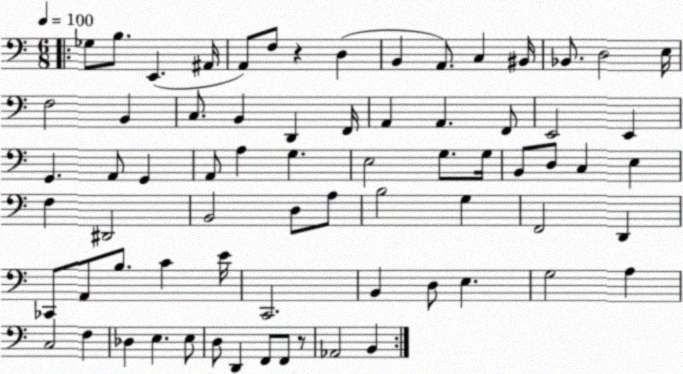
X:1
T:
M:6/8
L:1/8
Q:1/4=100
K:C clef=bass
|: _G, B,3/2 (E,,3 ^A,,/2 | A,,) F, z2 (D,2 | B,,2 A,,3/2) C,2 ^B,,/2 | _B,,3/2 D,4 E,/2 |
F,4 B,,2 | C,3/2 B,,2 D,,2 F,,/2 | A,,2 A,,3 F,, | E,,4 E,,2 |
G,,3 A,, G,,2 | A,, A,2 G,3 | E,4 G,3/2 G,/2 | B,, D, C,2 E,2 |
F,2 ^D,,4 | B,,4 D, A, | B,4 G,2 | F,,4 D,,2 |
_C,, A,, B,3/2 =C2 E/2 | C,,6 | B,,2 D, E,3 | G,4 A,2 |
C,4 F,2 | _D,2 E,3 E, | D, D,,2 F,, F,, z | _A,,4 B,,2 :|